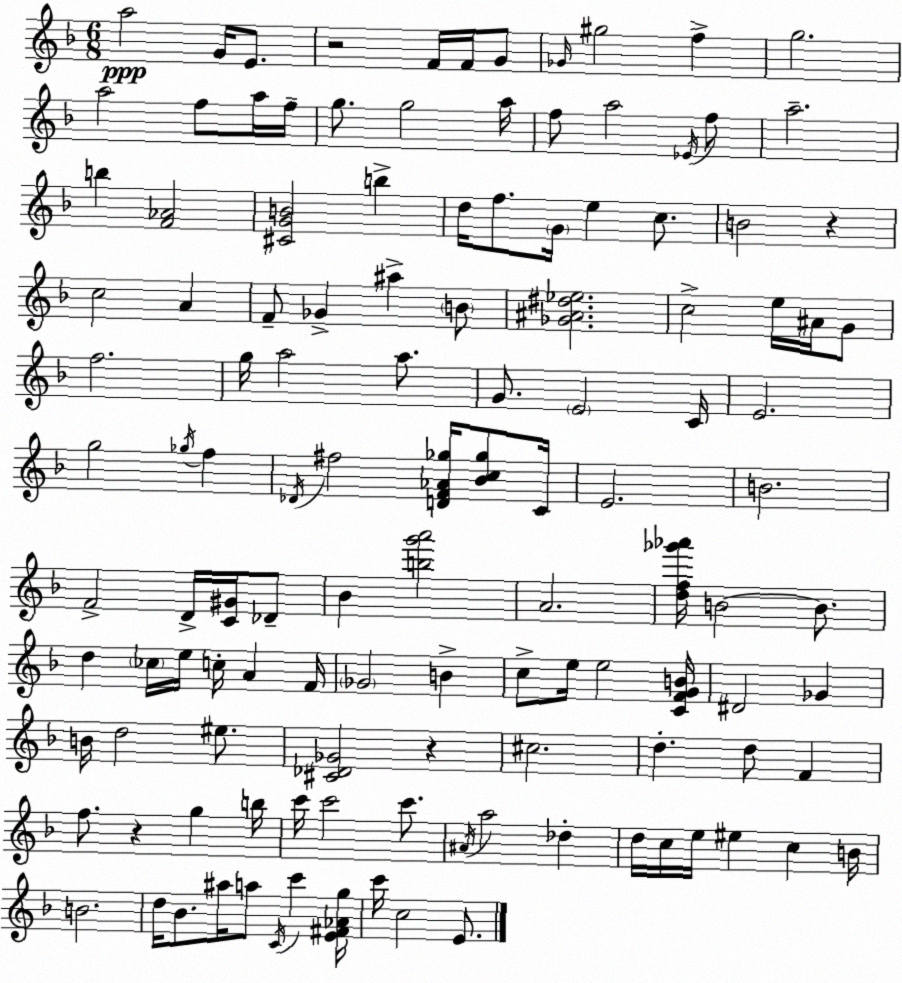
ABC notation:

X:1
T:
M:6/8
L:1/8
K:F
!ppp!a4 G/2 E3/2 | z4 F/2 F/2 G | {_G/2} ^g4 !accent!f2 | g6 |
a4 f a/2 !tenuto!f/2 | g3/2 g4 a/2 | f a4 {/_E/2} f | !tenuto!a6 |
=b2 [F_A]4 | [^CG=B]4 !accent!=b2 | d/2 f3/2 G/2 e2 c3/2 | =B4 z2 |
c4 A2 | !tenuto!F !accent!_G2 !accent!^a2 =B | [_G^A^d_e]6 | !accent!c4 e/2 ^A/2 G |
f6 | g/2 a4 a3/2 | G3/2 E4 C/2 | E6 |
g4 {/_g/2} f2 | {/_D/2} ^f4 [=D=F_A_g]/2 [Bc_g] C/2 | E6 | =B6 |
!accent!F4 !accent!D/2 [C^G]/2 !tenuto!_D | B2 [=bg'a']4 | A6 | [df_g'_a']/2 =B4- =B3/2 |
d2 _c/2 e/2 .=c/2 A2 F/2 | _G4 !accent!=B2 | !accent!c e/2 e4 [CFG=B]/2 | ^D4 _G2 |
=B/2 d4 ^e3/2 | [^C_D_G]4 z2 | ^c6 | .d3 d F2 |
f3/2 z2 g2 =b/2 | c'/2 c'4 c'3/2 | {/^A/2} =a4 ._d2 | d/2 c/2 e/2 ^e2 c2 =B/2 |
=B6 | d/2 B3/2 ^a/2 =a {/C/2} c'2 [E^F_Ag]/2 | c'/2 c4 E3/2 |]